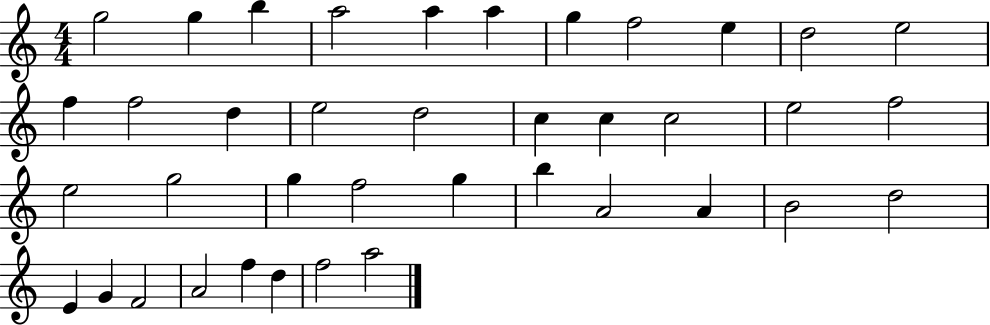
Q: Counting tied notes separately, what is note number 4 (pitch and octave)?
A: A5